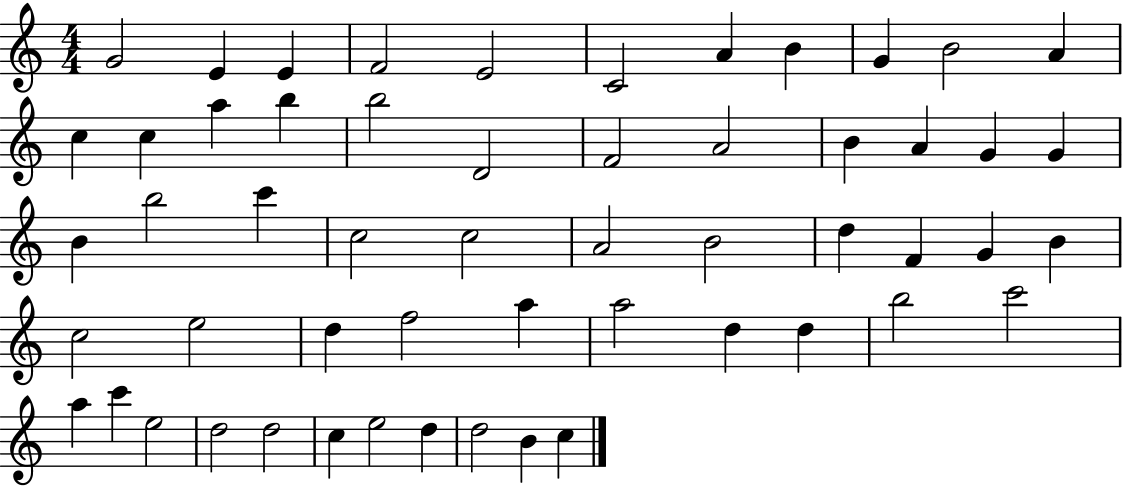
G4/h E4/q E4/q F4/h E4/h C4/h A4/q B4/q G4/q B4/h A4/q C5/q C5/q A5/q B5/q B5/h D4/h F4/h A4/h B4/q A4/q G4/q G4/q B4/q B5/h C6/q C5/h C5/h A4/h B4/h D5/q F4/q G4/q B4/q C5/h E5/h D5/q F5/h A5/q A5/h D5/q D5/q B5/h C6/h A5/q C6/q E5/h D5/h D5/h C5/q E5/h D5/q D5/h B4/q C5/q